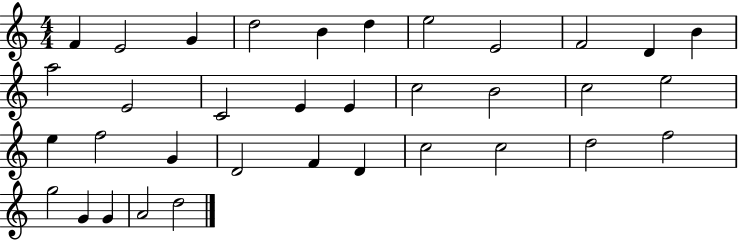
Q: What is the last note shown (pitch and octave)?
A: D5